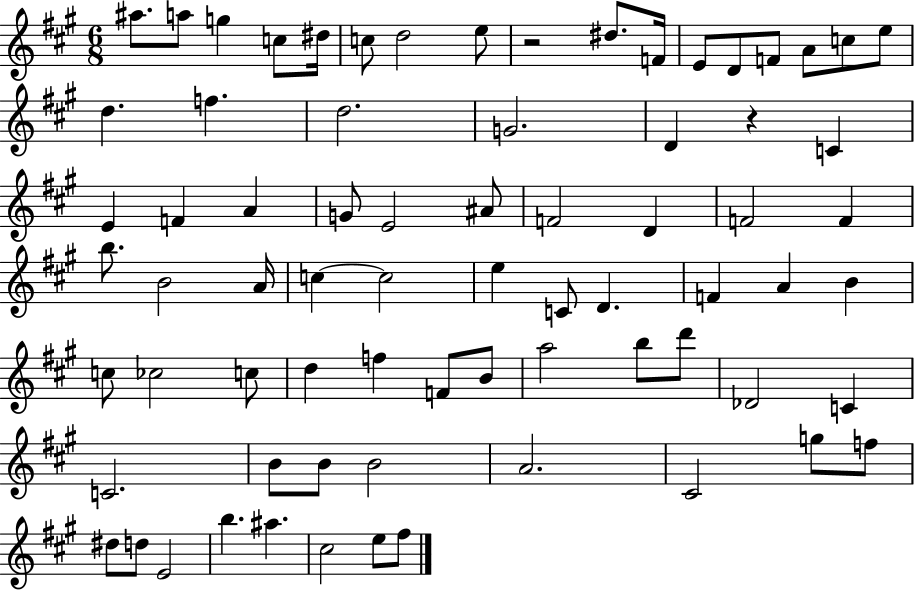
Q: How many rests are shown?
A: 2